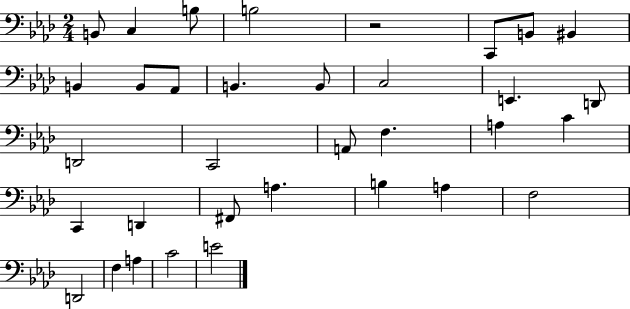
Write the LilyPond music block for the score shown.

{
  \clef bass
  \numericTimeSignature
  \time 2/4
  \key aes \major
  b,8 c4 b8 | b2 | r2 | c,8 b,8 bis,4 | \break b,4 b,8 aes,8 | b,4. b,8 | c2 | e,4. d,8 | \break d,2 | c,2 | a,8 f4. | a4 c'4 | \break c,4 d,4 | fis,8 a4. | b4 a4 | f2 | \break d,2 | f4 a4 | c'2 | e'2 | \break \bar "|."
}